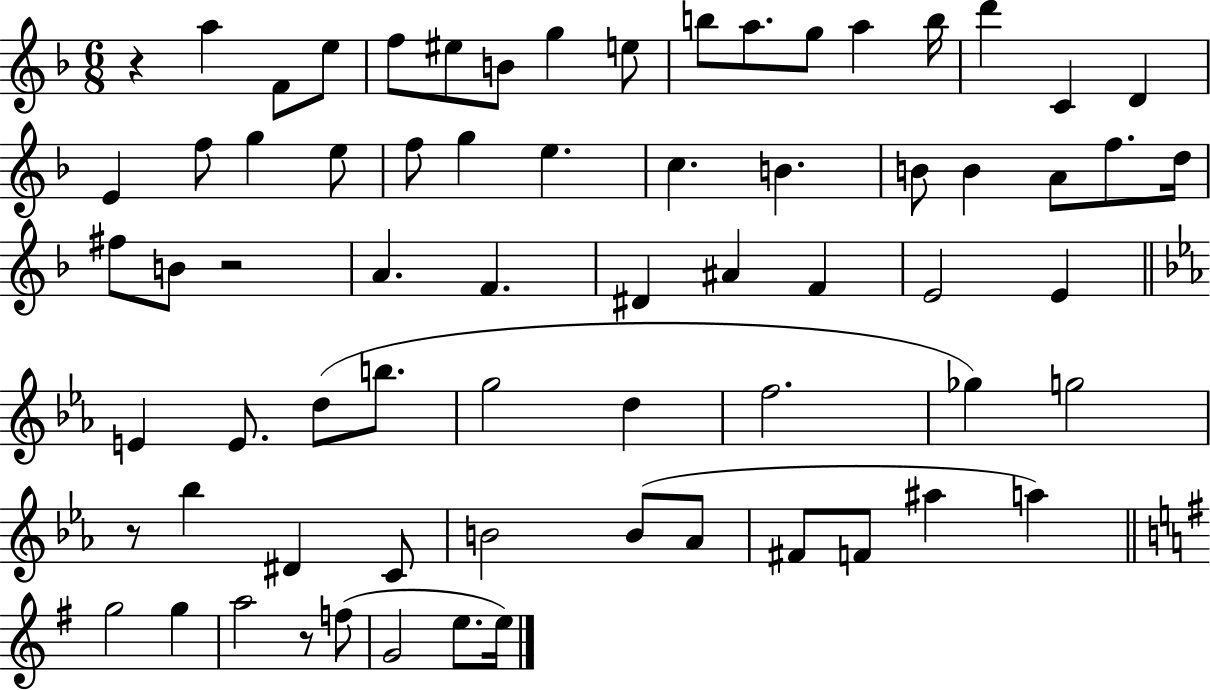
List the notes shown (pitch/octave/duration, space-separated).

R/q A5/q F4/e E5/e F5/e E#5/e B4/e G5/q E5/e B5/e A5/e. G5/e A5/q B5/s D6/q C4/q D4/q E4/q F5/e G5/q E5/e F5/e G5/q E5/q. C5/q. B4/q. B4/e B4/q A4/e F5/e. D5/s F#5/e B4/e R/h A4/q. F4/q. D#4/q A#4/q F4/q E4/h E4/q E4/q E4/e. D5/e B5/e. G5/h D5/q F5/h. Gb5/q G5/h R/e Bb5/q D#4/q C4/e B4/h B4/e Ab4/e F#4/e F4/e A#5/q A5/q G5/h G5/q A5/h R/e F5/e G4/h E5/e. E5/s